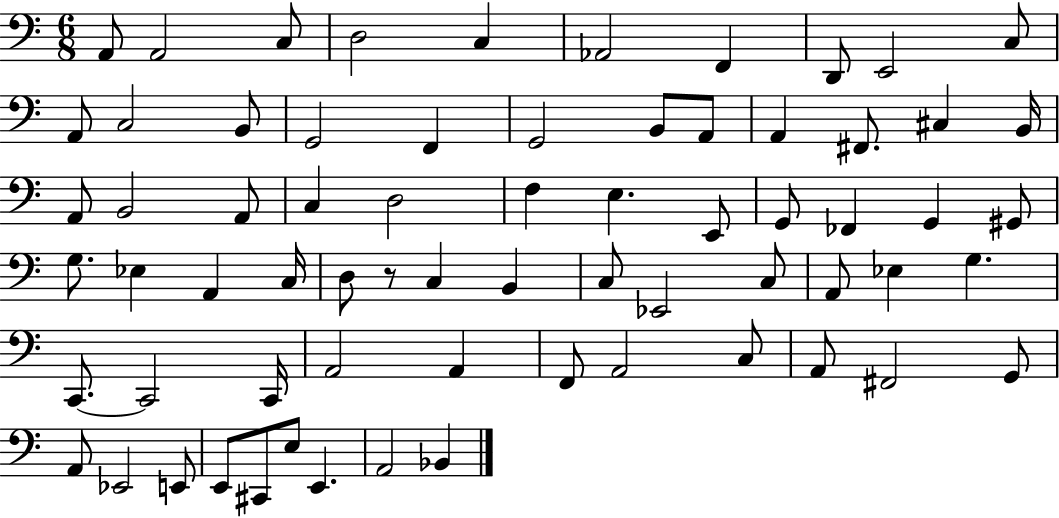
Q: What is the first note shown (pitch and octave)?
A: A2